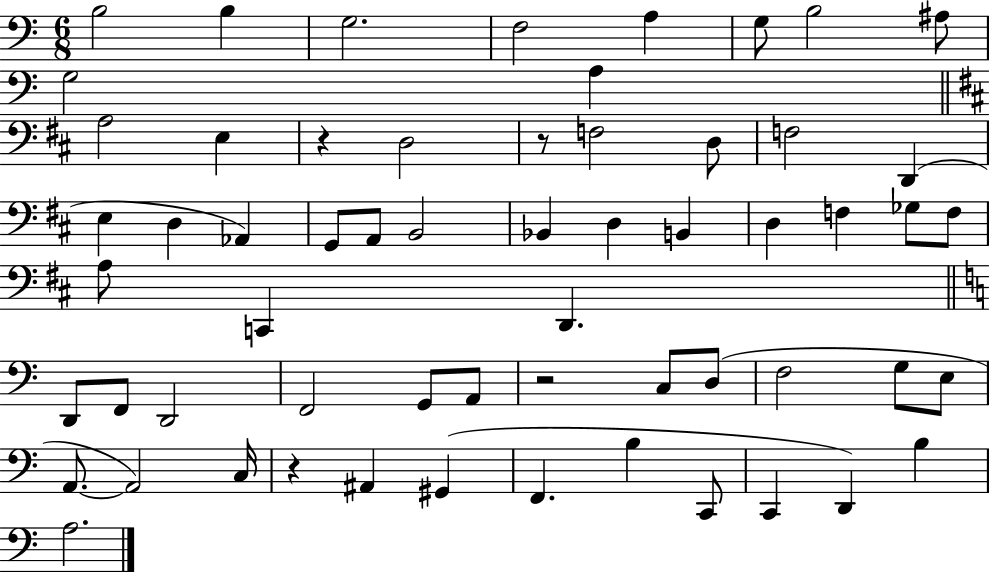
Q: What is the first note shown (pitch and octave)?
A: B3